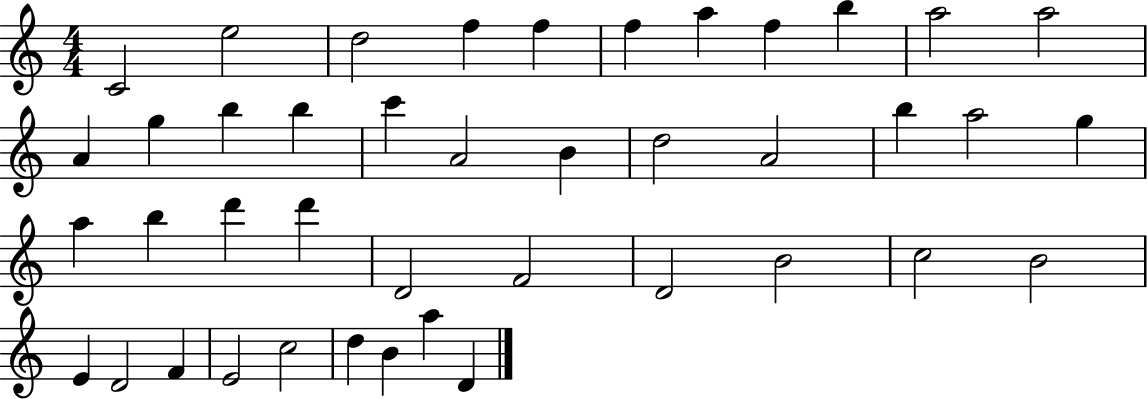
C4/h E5/h D5/h F5/q F5/q F5/q A5/q F5/q B5/q A5/h A5/h A4/q G5/q B5/q B5/q C6/q A4/h B4/q D5/h A4/h B5/q A5/h G5/q A5/q B5/q D6/q D6/q D4/h F4/h D4/h B4/h C5/h B4/h E4/q D4/h F4/q E4/h C5/h D5/q B4/q A5/q D4/q